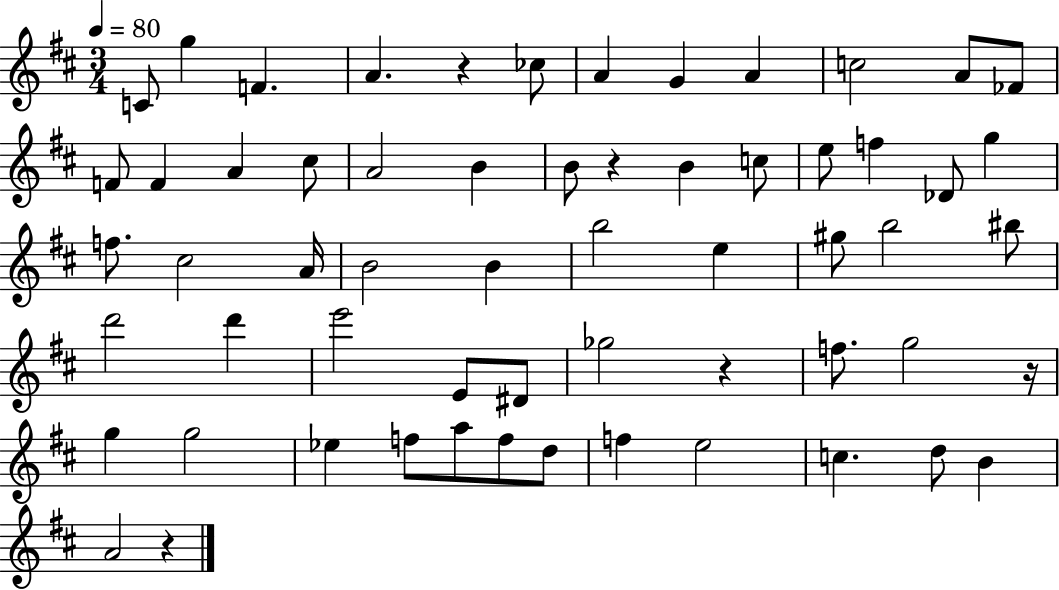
{
  \clef treble
  \numericTimeSignature
  \time 3/4
  \key d \major
  \tempo 4 = 80
  c'8 g''4 f'4. | a'4. r4 ces''8 | a'4 g'4 a'4 | c''2 a'8 fes'8 | \break f'8 f'4 a'4 cis''8 | a'2 b'4 | b'8 r4 b'4 c''8 | e''8 f''4 des'8 g''4 | \break f''8. cis''2 a'16 | b'2 b'4 | b''2 e''4 | gis''8 b''2 bis''8 | \break d'''2 d'''4 | e'''2 e'8 dis'8 | ges''2 r4 | f''8. g''2 r16 | \break g''4 g''2 | ees''4 f''8 a''8 f''8 d''8 | f''4 e''2 | c''4. d''8 b'4 | \break a'2 r4 | \bar "|."
}